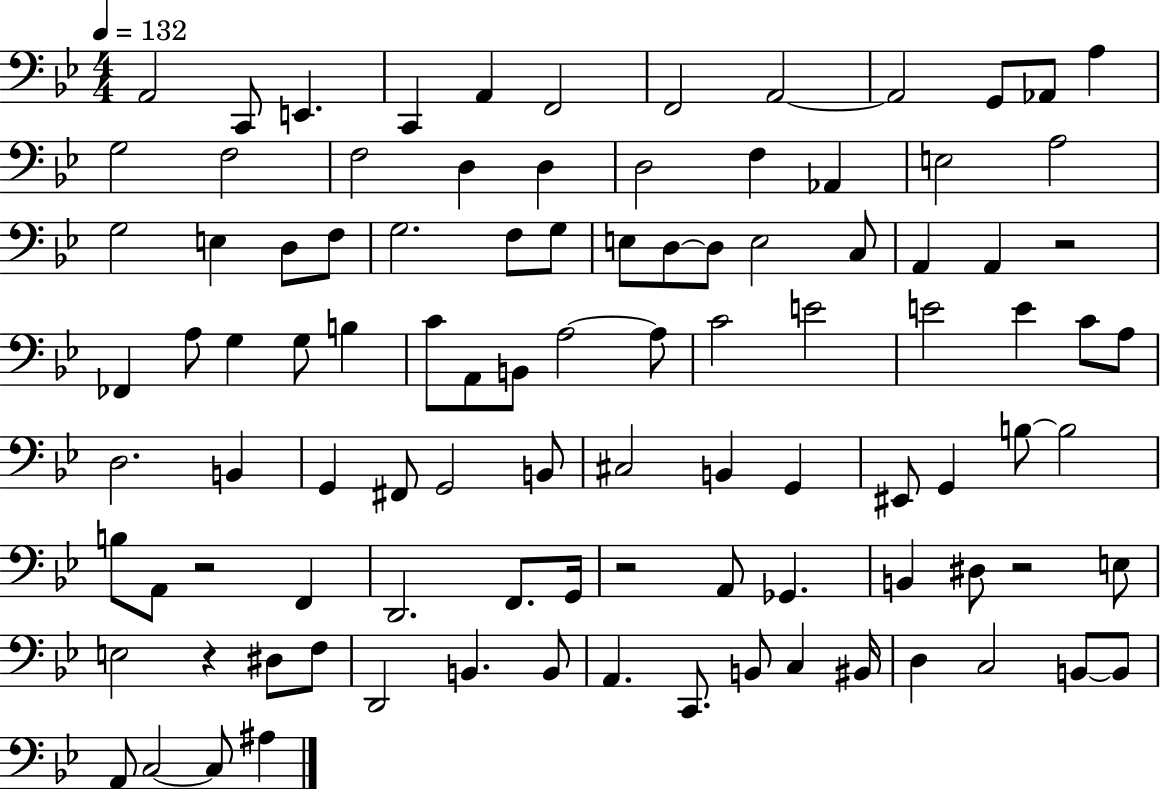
{
  \clef bass
  \numericTimeSignature
  \time 4/4
  \key bes \major
  \tempo 4 = 132
  a,2 c,8 e,4. | c,4 a,4 f,2 | f,2 a,2~ | a,2 g,8 aes,8 a4 | \break g2 f2 | f2 d4 d4 | d2 f4 aes,4 | e2 a2 | \break g2 e4 d8 f8 | g2. f8 g8 | e8 d8~ d8 e2 c8 | a,4 a,4 r2 | \break fes,4 a8 g4 g8 b4 | c'8 a,8 b,8 a2~ a8 | c'2 e'2 | e'2 e'4 c'8 a8 | \break d2. b,4 | g,4 fis,8 g,2 b,8 | cis2 b,4 g,4 | eis,8 g,4 b8~ b2 | \break b8 a,8 r2 f,4 | d,2. f,8. g,16 | r2 a,8 ges,4. | b,4 dis8 r2 e8 | \break e2 r4 dis8 f8 | d,2 b,4. b,8 | a,4. c,8. b,8 c4 bis,16 | d4 c2 b,8~ b,8 | \break a,8 c2~ c8 ais4 | \bar "|."
}